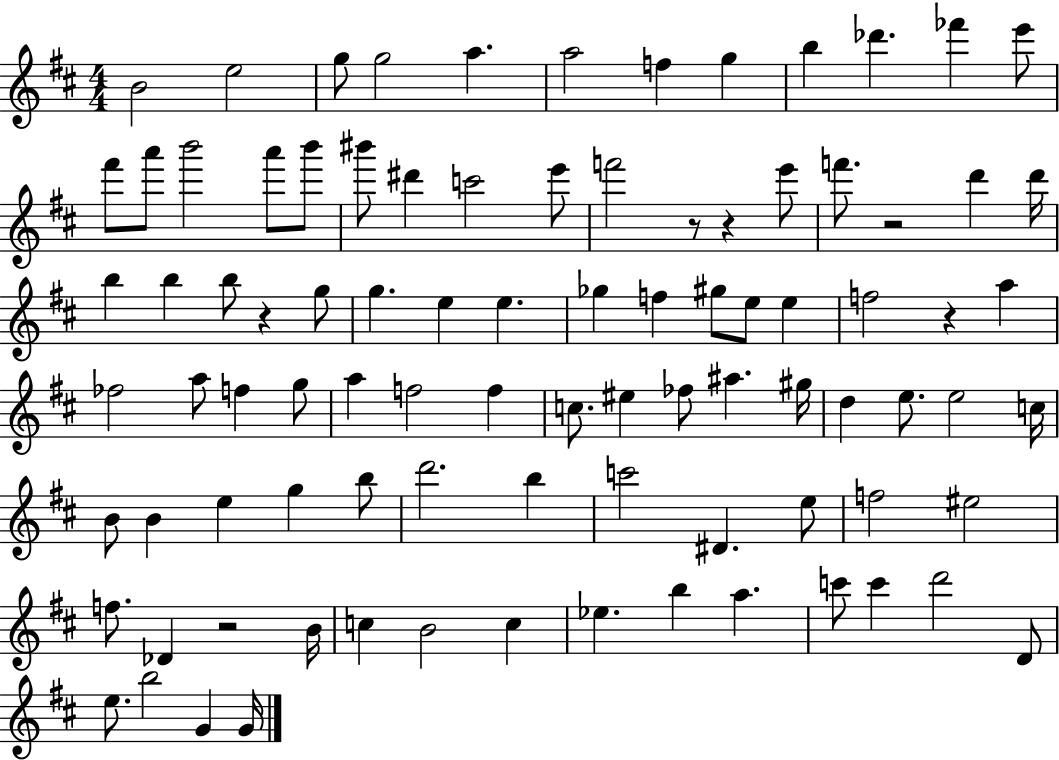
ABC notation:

X:1
T:
M:4/4
L:1/8
K:D
B4 e4 | g g4 a3 | a4 =f2 g2 | b2 _d'3 _f'2 e' |
f' a' b'4 a' b' | ^b' ^d'2 =c'4 e' | =f'4 z z2 e' | =f'3/2 z4 d'2 d'/2 |
b2 b2 b z2 g | g3 e2 e3 | _g2 =f2 ^g e e2 | =f4 z2 a2 |
_f4 a =f2 g | a2 =f4 =f2 | =c3/2 ^e2 _f ^a3 ^g/2 | d2 e3/2 e4 =c/2 |
B B2 e2 g2 b | d'6 b2 | =c'4 ^D3 e | =f4 ^e4 |
=f3/2 _D2 z4 B/2 | =c2 B4 =c2 | _e3 b2 a3 | =c' =c'2 d'4 D |
e3/2 b4 G2 G/2 |]